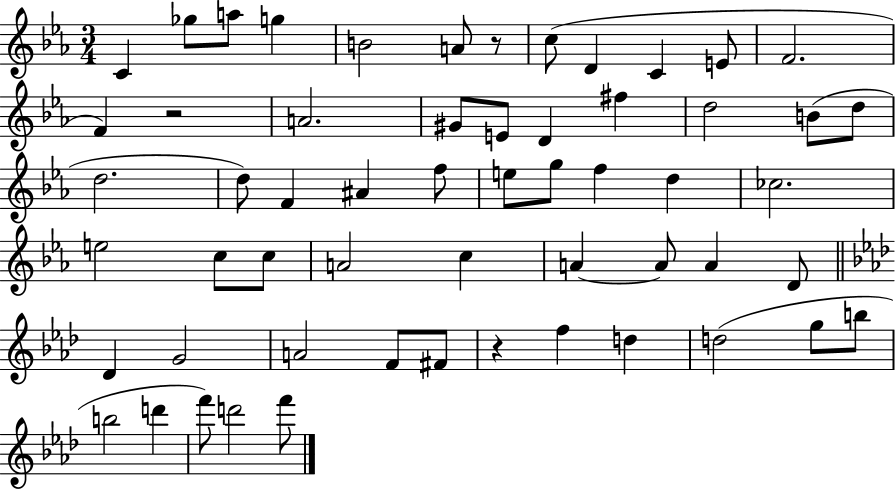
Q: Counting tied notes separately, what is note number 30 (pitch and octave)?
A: Cb5